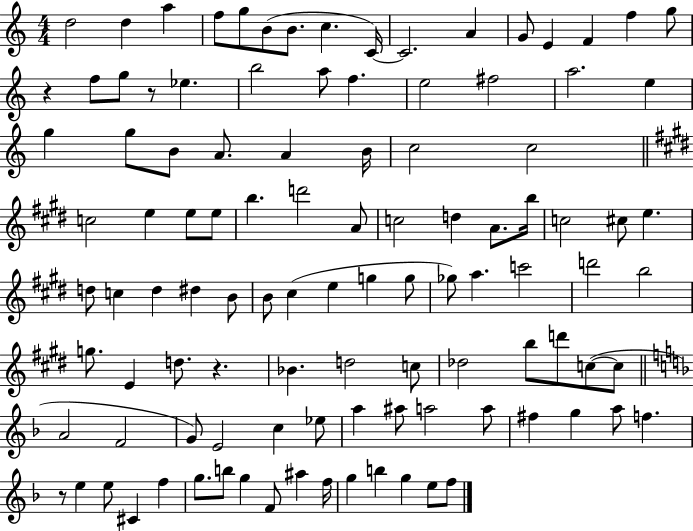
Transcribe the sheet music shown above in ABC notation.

X:1
T:
M:4/4
L:1/8
K:C
d4 d2 a2 | f g (B B3/2 c3 C/2-) | C6 A2 | G E2 F2 f2 g |
z2 f g z _e3 | b4 a f3 | e4 ^f4 | a6 e2 |
g2 g B A3/2 A2 B/2 | c4 c4 ||
K:E
=c4 e2 e e | b3 =d'4 A | =c4 =d2 A3/2 b/2 | =c4 ^c e3 |
=d =c2 =d2 ^d2 B | B (c2 e2 =g2 =g | _g) a3 =c'4 | =d'4 b4 |
=g3/2 E2 =d3/2 z3 | _B3 =d4 =c | _d4 b =d' (=c- =c ||
K:Dm
A4 F4 | G) E4 c2 _e | a2 ^a =a4 =a | ^f2 g2 a =f3 |
z e2 e ^C2 f2 | g3/2 =b g2 F ^a2 f/2 | g2 =b2 g2 e f |]